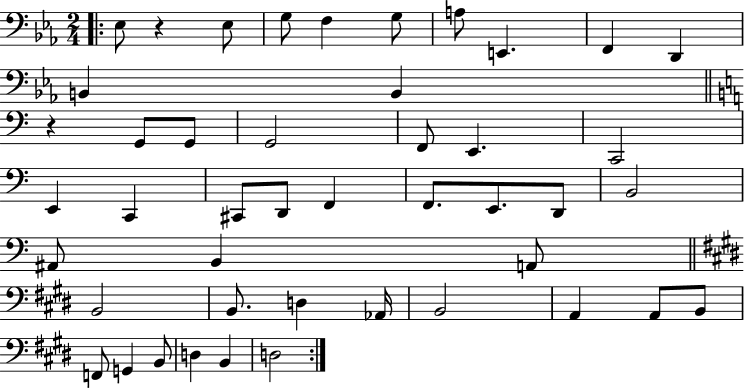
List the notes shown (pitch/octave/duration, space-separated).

Eb3/e R/q Eb3/e G3/e F3/q G3/e A3/e E2/q. F2/q D2/q B2/q B2/q R/q G2/e G2/e G2/h F2/e E2/q. C2/h E2/q C2/q C#2/e D2/e F2/q F2/e. E2/e. D2/e B2/h A#2/e B2/q A2/e B2/h B2/e. D3/q Ab2/s B2/h A2/q A2/e B2/e F2/e G2/q B2/e D3/q B2/q D3/h